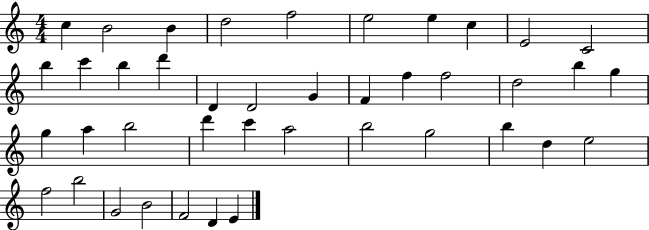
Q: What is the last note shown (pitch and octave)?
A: E4